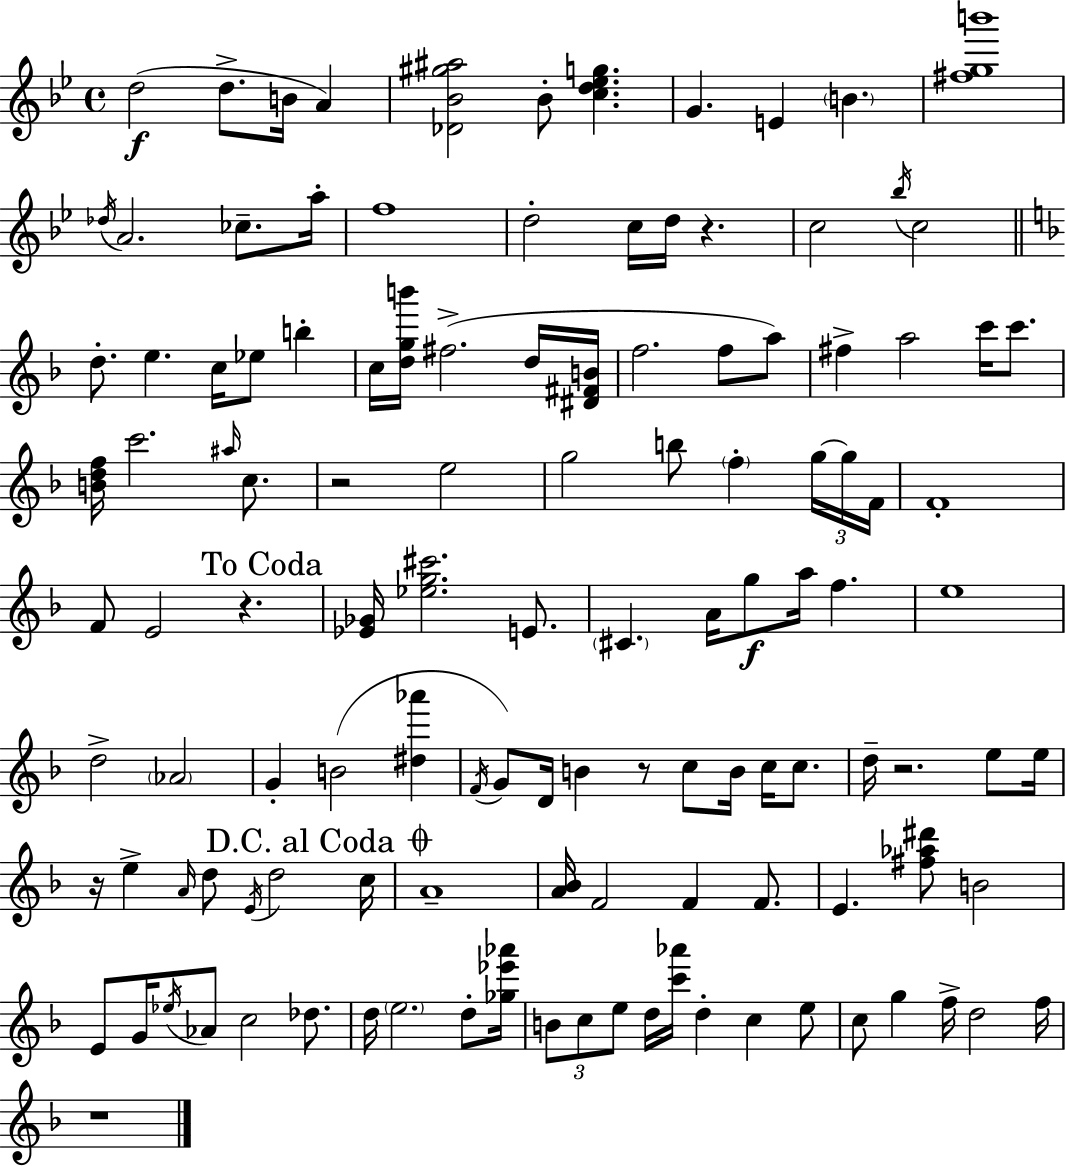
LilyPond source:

{
  \clef treble
  \time 4/4
  \defaultTimeSignature
  \key g \minor
  d''2(\f d''8.-> b'16 a'4) | <des' bes' gis'' ais''>2 bes'8-. <c'' d'' ees'' g''>4. | g'4. e'4 \parenthesize b'4. | <fis'' g'' b'''>1 | \break \acciaccatura { des''16 } a'2. ces''8.-- a''16-. | f''1 | d''2-. c''16 d''16 r4. | c''2 \acciaccatura { bes''16 } c''2 | \break \bar "||" \break \key d \minor d''8.-. e''4. c''16 ees''8 b''4-. | c''16 <d'' g'' b'''>16 fis''2.->( d''16 <dis' fis' b'>16 | f''2. f''8 a''8) | fis''4-> a''2 c'''16 c'''8. | \break <b' d'' f''>16 c'''2. \grace { ais''16 } c''8. | r2 e''2 | g''2 b''8 \parenthesize f''4-. \tuplet 3/2 { g''16~ g''16 f'16 } | f'1-. | \break f'8 e'2 r4. | \once \override Score.RehearsalMark.break-visibility = #begin-of-line-invisible \once \override Score.RehearsalMark.self-alignment-X = #RIGHT \mark "To Coda" <ees' ges'>16 <ees'' g'' cis'''>2. e'8. | \parenthesize cis'4. a'16 g''8\f a''16 f''4. | e''1 | \break d''2-> \parenthesize aes'2 | g'4-. b'2( <dis'' aes'''>4 | \acciaccatura { f'16 } g'8) d'16 b'4 r8 c''8 b'16 c''16 c''8. | d''16-- r2. e''8 e''16 | \break r16 e''4-> \grace { a'16 } d''8 \acciaccatura { e'16 } d''2 c''16 | \once \override Score.RehearsalMark.break-visibility = #begin-of-line-invisible \once \override Score.RehearsalMark.self-alignment-X = #RIGHT \mark "D.C. al Coda" <>^\markup { \musicglyph "scripts.coda" } a'1-- | <a' bes'>16 f'2 f'4 f'8. | e'4. <fis'' aes'' dis'''>8 b'2 | \break e'8 g'16 \acciaccatura { ees''16 } aes'8 c''2 des''8. | d''16 \parenthesize e''2. d''8-. <ges'' ees''' aes'''>16 | \tuplet 3/2 { b'8 c''8 e''8 } d''16 <c''' aes'''>16 d''4-. c''4 e''8 | c''8 g''4 f''16-> d''2 f''16 | \break r1 | \bar "|."
}